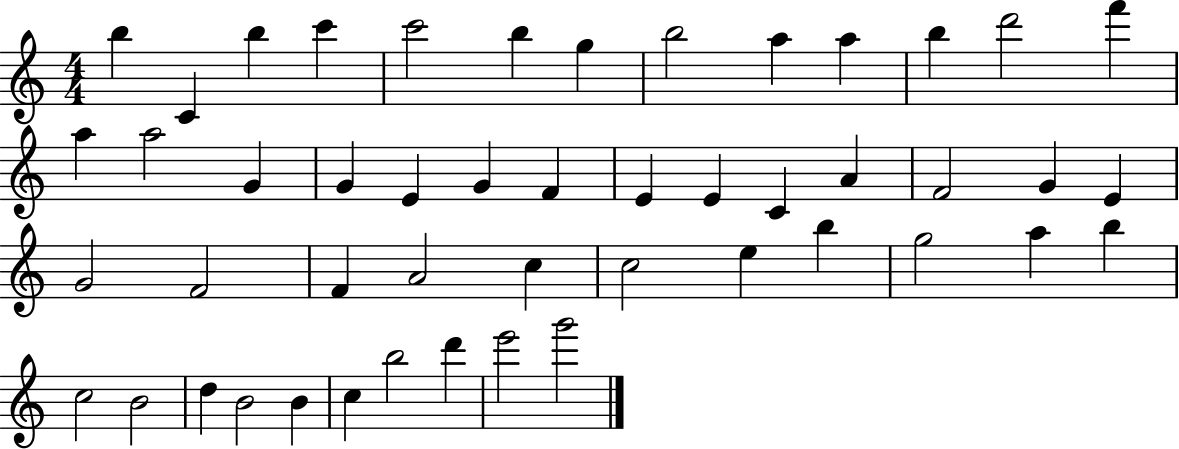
X:1
T:
M:4/4
L:1/8
K:C
b2 C2 b2 c'2 | c'4 b2 g2 | b4 a2 a2 | b2 d'4 f'2 |
a2 a4 G2 | G2 E2 G2 F2 | E2 E2 C2 A2 | F4 G2 E2 |
G4 F4 | F2 A4 c2 | c4 e2 b2 | g4 a2 b2 |
c4 B4 | d2 B4 B2 | c2 b4 d'2 | e'4 g'4 |]